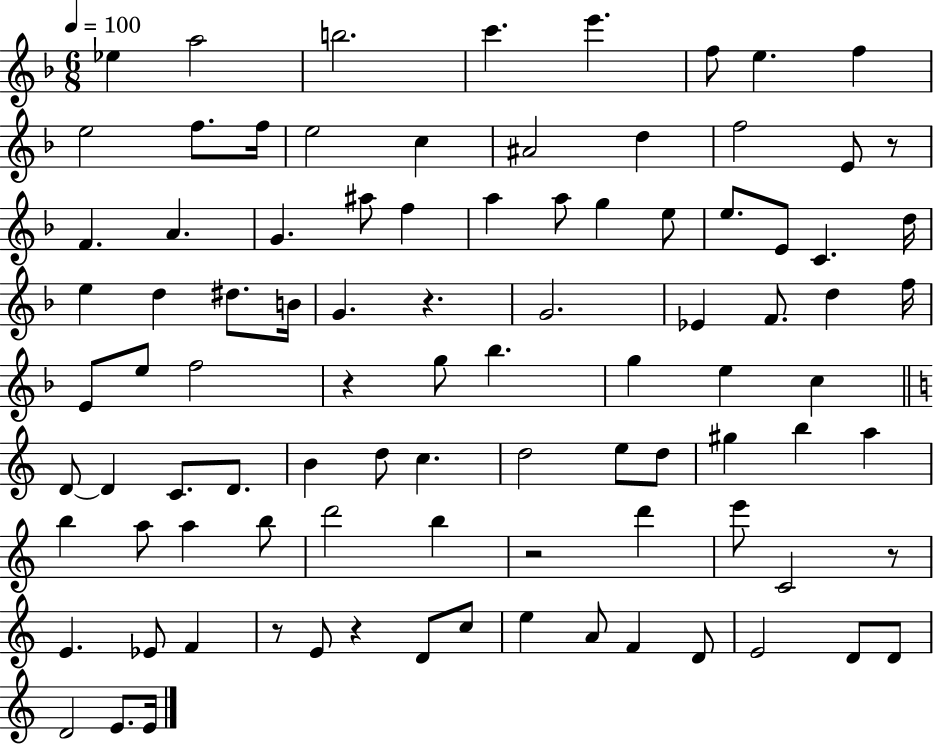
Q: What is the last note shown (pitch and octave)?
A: E4